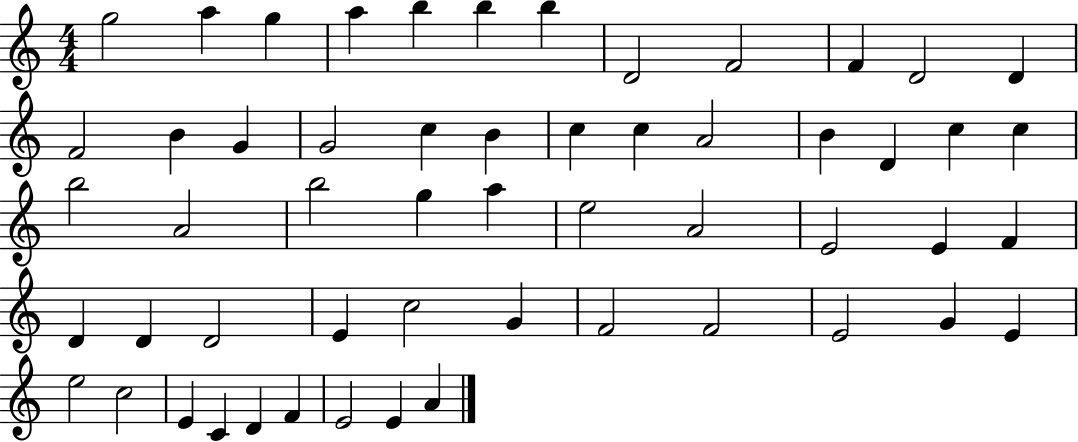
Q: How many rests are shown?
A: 0